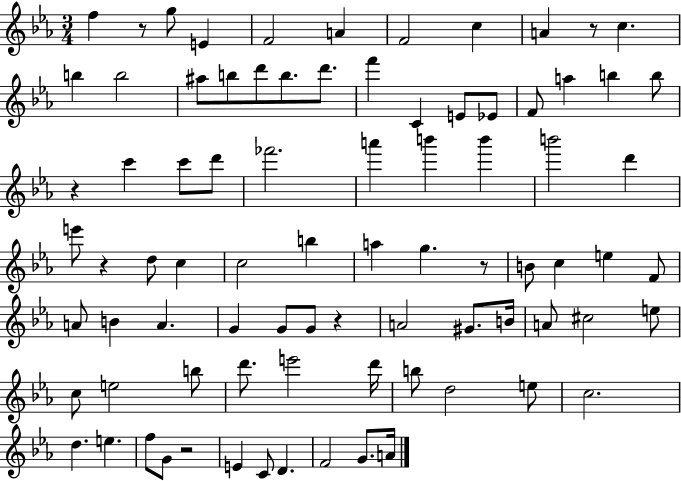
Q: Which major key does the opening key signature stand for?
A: Eb major